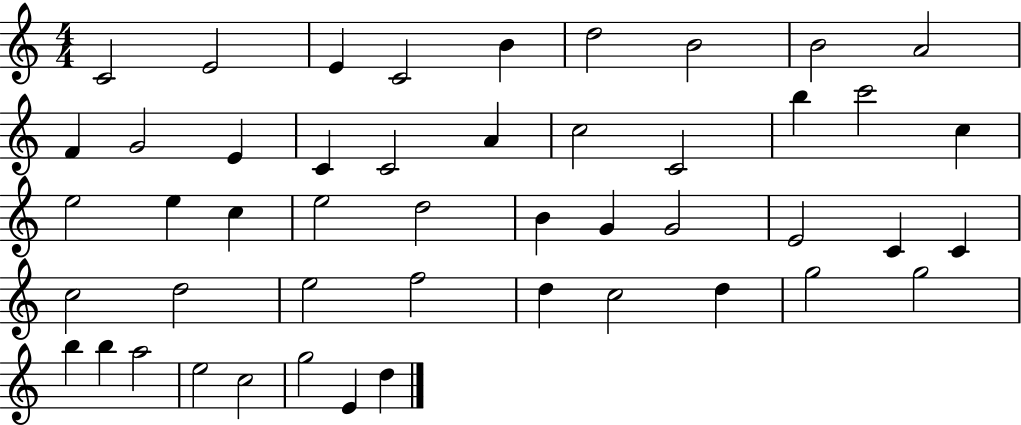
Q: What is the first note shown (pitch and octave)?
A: C4